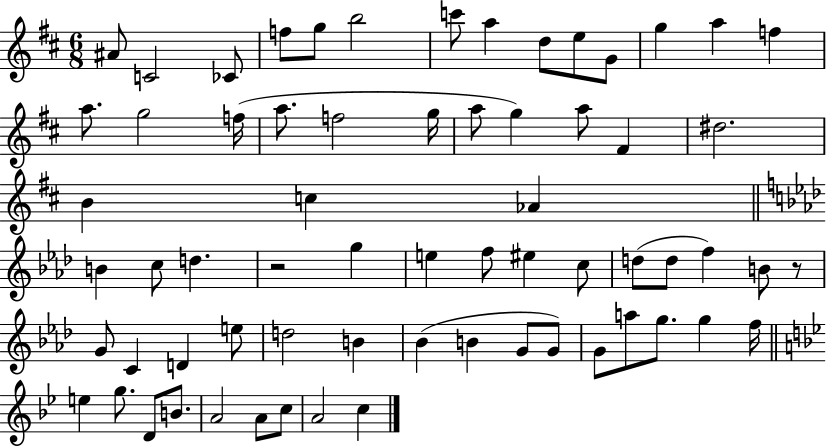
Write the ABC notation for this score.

X:1
T:
M:6/8
L:1/8
K:D
^A =C4 _C | =f g b4 | =c' a2 d e G | g2 a2 =f2 |
a3/2 g4 (=f/2 | a3/2 =f4 g/2 | a g2) a F2 | ^d6 |
B2 =c2 _A2 ||
K:Ab
=B2 c =d3 | z4 g2 | =e2 f ^e2 c | (=d =d f2) =B z |
G C2 =D2 =e | =d4 =B2 | (B2 =B2 G G) | G =a g3/2 g2 f/2 ||
K:Bb
=e2 g3/2 D =B3/2 | A4 A c | A4 c2 |]